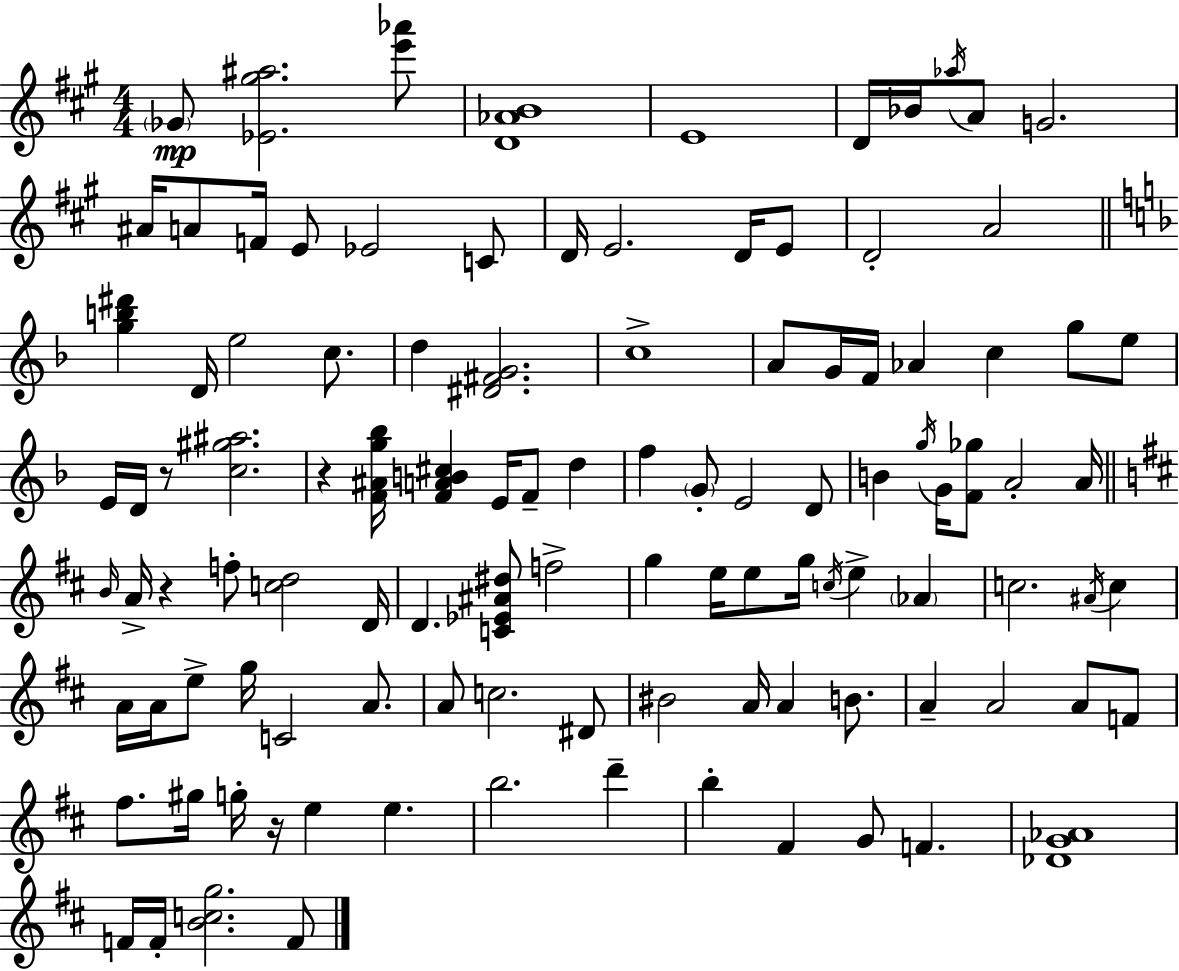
Gb4/e [Eb4,G#5,A#5]/h. [E6,Ab6]/e [D4,Ab4,B4]/w E4/w D4/s Bb4/s {Ab5/s} A4/e G4/h. A#4/s A4/e F4/s E4/e Eb4/h C4/e D4/s E4/h. D4/s E4/e D4/h A4/h [G5,B5,D#6]/q D4/s E5/h C5/e. D5/q [D#4,F#4,G4]/h. C5/w A4/e G4/s F4/s Ab4/q C5/q G5/e E5/e E4/s D4/s R/e [C5,G#5,A#5]/h. R/q [F4,A#4,G5,Bb5]/s [F4,A4,B4,C#5]/q E4/s F4/e D5/q F5/q G4/e E4/h D4/e B4/q {G5/s} G4/s [F4,Gb5]/e A4/h A4/s {B4/s} A4/s R/q F5/e [C5,D5]/h D4/s D4/q. [C4,Eb4,A#4,D#5]/e F5/h G5/q E5/s E5/e G5/s {C5/s} E5/q Ab4/q C5/h. {A#4/s} C5/q A4/s A4/s E5/e G5/s C4/h A4/e. A4/e C5/h. D#4/e B#4/h A4/s A4/q B4/e. A4/q A4/h A4/e F4/e F#5/e. G#5/s G5/s R/s E5/q E5/q. B5/h. D6/q B5/q F#4/q G4/e F4/q. [Db4,G4,Ab4]/w F4/s F4/s [B4,C5,G5]/h. F4/e